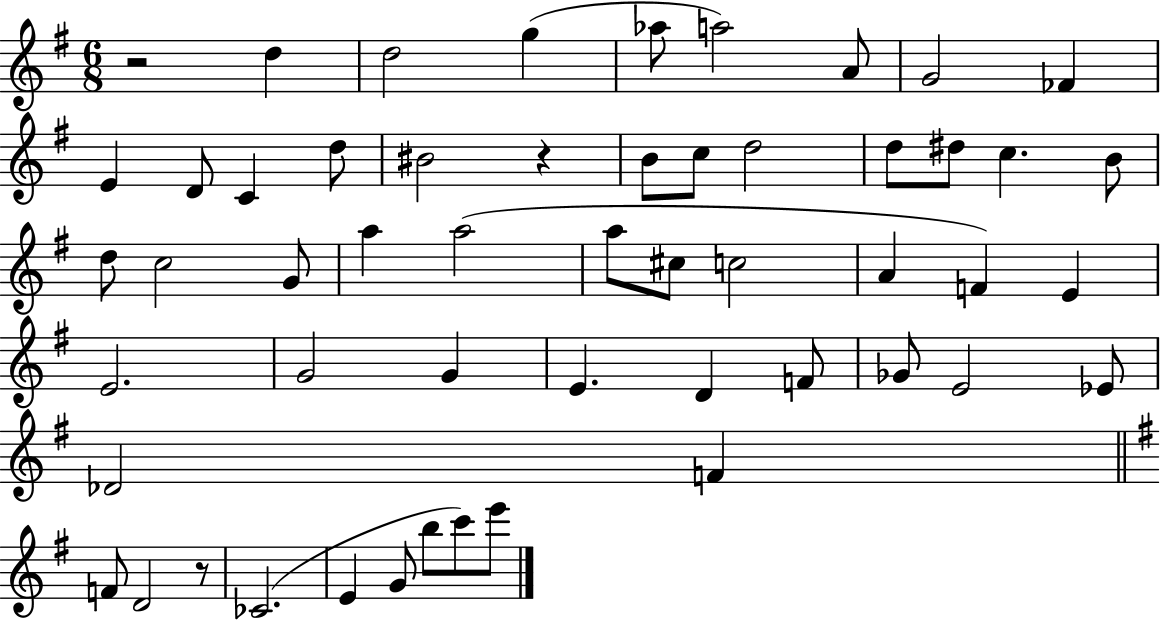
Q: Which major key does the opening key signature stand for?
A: G major